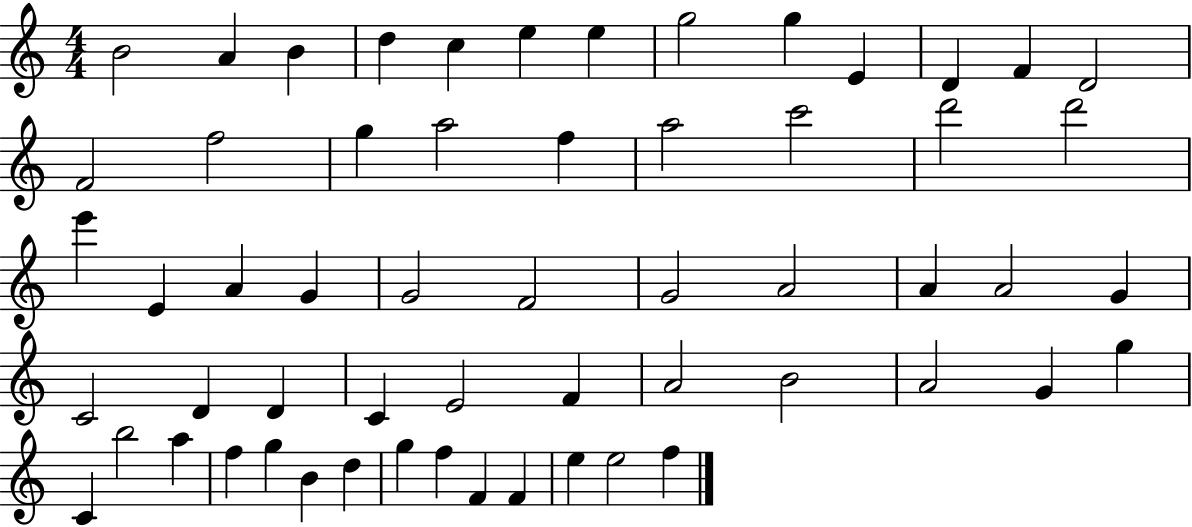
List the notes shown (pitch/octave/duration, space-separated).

B4/h A4/q B4/q D5/q C5/q E5/q E5/q G5/h G5/q E4/q D4/q F4/q D4/h F4/h F5/h G5/q A5/h F5/q A5/h C6/h D6/h D6/h E6/q E4/q A4/q G4/q G4/h F4/h G4/h A4/h A4/q A4/h G4/q C4/h D4/q D4/q C4/q E4/h F4/q A4/h B4/h A4/h G4/q G5/q C4/q B5/h A5/q F5/q G5/q B4/q D5/q G5/q F5/q F4/q F4/q E5/q E5/h F5/q